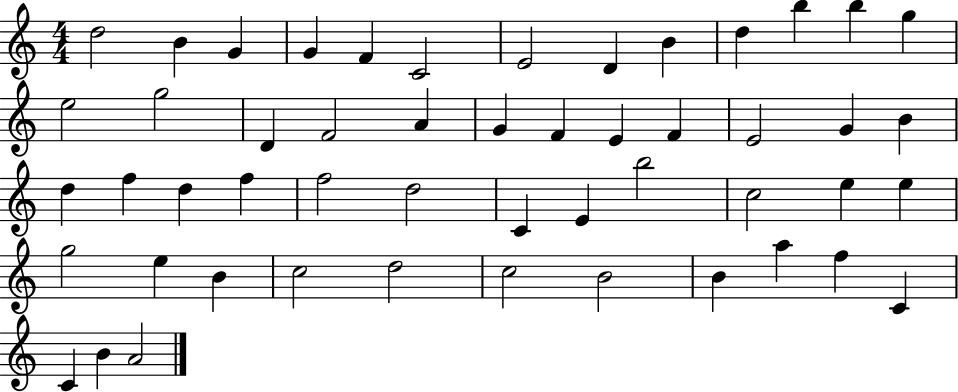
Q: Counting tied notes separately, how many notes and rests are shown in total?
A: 51